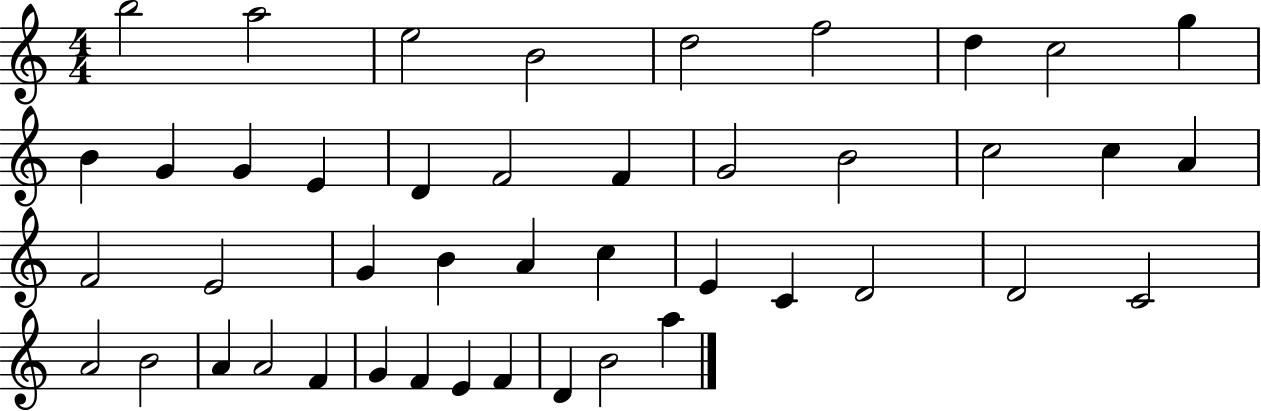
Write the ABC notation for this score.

X:1
T:
M:4/4
L:1/8
K:C
b4 a4 | e4 B4 | d4 f4 | d2 c4 g2 |
B2 G2 G2 E2 | D2 F4 F2 | G4 B4 | c4 c2 A2 |
F4 E4 | G2 B2 A2 c2 | E2 C2 D4 | D4 C4 |
A4 B4 | A2 A4 F2 | G2 F2 E2 F2 | D2 B4 a2 |]